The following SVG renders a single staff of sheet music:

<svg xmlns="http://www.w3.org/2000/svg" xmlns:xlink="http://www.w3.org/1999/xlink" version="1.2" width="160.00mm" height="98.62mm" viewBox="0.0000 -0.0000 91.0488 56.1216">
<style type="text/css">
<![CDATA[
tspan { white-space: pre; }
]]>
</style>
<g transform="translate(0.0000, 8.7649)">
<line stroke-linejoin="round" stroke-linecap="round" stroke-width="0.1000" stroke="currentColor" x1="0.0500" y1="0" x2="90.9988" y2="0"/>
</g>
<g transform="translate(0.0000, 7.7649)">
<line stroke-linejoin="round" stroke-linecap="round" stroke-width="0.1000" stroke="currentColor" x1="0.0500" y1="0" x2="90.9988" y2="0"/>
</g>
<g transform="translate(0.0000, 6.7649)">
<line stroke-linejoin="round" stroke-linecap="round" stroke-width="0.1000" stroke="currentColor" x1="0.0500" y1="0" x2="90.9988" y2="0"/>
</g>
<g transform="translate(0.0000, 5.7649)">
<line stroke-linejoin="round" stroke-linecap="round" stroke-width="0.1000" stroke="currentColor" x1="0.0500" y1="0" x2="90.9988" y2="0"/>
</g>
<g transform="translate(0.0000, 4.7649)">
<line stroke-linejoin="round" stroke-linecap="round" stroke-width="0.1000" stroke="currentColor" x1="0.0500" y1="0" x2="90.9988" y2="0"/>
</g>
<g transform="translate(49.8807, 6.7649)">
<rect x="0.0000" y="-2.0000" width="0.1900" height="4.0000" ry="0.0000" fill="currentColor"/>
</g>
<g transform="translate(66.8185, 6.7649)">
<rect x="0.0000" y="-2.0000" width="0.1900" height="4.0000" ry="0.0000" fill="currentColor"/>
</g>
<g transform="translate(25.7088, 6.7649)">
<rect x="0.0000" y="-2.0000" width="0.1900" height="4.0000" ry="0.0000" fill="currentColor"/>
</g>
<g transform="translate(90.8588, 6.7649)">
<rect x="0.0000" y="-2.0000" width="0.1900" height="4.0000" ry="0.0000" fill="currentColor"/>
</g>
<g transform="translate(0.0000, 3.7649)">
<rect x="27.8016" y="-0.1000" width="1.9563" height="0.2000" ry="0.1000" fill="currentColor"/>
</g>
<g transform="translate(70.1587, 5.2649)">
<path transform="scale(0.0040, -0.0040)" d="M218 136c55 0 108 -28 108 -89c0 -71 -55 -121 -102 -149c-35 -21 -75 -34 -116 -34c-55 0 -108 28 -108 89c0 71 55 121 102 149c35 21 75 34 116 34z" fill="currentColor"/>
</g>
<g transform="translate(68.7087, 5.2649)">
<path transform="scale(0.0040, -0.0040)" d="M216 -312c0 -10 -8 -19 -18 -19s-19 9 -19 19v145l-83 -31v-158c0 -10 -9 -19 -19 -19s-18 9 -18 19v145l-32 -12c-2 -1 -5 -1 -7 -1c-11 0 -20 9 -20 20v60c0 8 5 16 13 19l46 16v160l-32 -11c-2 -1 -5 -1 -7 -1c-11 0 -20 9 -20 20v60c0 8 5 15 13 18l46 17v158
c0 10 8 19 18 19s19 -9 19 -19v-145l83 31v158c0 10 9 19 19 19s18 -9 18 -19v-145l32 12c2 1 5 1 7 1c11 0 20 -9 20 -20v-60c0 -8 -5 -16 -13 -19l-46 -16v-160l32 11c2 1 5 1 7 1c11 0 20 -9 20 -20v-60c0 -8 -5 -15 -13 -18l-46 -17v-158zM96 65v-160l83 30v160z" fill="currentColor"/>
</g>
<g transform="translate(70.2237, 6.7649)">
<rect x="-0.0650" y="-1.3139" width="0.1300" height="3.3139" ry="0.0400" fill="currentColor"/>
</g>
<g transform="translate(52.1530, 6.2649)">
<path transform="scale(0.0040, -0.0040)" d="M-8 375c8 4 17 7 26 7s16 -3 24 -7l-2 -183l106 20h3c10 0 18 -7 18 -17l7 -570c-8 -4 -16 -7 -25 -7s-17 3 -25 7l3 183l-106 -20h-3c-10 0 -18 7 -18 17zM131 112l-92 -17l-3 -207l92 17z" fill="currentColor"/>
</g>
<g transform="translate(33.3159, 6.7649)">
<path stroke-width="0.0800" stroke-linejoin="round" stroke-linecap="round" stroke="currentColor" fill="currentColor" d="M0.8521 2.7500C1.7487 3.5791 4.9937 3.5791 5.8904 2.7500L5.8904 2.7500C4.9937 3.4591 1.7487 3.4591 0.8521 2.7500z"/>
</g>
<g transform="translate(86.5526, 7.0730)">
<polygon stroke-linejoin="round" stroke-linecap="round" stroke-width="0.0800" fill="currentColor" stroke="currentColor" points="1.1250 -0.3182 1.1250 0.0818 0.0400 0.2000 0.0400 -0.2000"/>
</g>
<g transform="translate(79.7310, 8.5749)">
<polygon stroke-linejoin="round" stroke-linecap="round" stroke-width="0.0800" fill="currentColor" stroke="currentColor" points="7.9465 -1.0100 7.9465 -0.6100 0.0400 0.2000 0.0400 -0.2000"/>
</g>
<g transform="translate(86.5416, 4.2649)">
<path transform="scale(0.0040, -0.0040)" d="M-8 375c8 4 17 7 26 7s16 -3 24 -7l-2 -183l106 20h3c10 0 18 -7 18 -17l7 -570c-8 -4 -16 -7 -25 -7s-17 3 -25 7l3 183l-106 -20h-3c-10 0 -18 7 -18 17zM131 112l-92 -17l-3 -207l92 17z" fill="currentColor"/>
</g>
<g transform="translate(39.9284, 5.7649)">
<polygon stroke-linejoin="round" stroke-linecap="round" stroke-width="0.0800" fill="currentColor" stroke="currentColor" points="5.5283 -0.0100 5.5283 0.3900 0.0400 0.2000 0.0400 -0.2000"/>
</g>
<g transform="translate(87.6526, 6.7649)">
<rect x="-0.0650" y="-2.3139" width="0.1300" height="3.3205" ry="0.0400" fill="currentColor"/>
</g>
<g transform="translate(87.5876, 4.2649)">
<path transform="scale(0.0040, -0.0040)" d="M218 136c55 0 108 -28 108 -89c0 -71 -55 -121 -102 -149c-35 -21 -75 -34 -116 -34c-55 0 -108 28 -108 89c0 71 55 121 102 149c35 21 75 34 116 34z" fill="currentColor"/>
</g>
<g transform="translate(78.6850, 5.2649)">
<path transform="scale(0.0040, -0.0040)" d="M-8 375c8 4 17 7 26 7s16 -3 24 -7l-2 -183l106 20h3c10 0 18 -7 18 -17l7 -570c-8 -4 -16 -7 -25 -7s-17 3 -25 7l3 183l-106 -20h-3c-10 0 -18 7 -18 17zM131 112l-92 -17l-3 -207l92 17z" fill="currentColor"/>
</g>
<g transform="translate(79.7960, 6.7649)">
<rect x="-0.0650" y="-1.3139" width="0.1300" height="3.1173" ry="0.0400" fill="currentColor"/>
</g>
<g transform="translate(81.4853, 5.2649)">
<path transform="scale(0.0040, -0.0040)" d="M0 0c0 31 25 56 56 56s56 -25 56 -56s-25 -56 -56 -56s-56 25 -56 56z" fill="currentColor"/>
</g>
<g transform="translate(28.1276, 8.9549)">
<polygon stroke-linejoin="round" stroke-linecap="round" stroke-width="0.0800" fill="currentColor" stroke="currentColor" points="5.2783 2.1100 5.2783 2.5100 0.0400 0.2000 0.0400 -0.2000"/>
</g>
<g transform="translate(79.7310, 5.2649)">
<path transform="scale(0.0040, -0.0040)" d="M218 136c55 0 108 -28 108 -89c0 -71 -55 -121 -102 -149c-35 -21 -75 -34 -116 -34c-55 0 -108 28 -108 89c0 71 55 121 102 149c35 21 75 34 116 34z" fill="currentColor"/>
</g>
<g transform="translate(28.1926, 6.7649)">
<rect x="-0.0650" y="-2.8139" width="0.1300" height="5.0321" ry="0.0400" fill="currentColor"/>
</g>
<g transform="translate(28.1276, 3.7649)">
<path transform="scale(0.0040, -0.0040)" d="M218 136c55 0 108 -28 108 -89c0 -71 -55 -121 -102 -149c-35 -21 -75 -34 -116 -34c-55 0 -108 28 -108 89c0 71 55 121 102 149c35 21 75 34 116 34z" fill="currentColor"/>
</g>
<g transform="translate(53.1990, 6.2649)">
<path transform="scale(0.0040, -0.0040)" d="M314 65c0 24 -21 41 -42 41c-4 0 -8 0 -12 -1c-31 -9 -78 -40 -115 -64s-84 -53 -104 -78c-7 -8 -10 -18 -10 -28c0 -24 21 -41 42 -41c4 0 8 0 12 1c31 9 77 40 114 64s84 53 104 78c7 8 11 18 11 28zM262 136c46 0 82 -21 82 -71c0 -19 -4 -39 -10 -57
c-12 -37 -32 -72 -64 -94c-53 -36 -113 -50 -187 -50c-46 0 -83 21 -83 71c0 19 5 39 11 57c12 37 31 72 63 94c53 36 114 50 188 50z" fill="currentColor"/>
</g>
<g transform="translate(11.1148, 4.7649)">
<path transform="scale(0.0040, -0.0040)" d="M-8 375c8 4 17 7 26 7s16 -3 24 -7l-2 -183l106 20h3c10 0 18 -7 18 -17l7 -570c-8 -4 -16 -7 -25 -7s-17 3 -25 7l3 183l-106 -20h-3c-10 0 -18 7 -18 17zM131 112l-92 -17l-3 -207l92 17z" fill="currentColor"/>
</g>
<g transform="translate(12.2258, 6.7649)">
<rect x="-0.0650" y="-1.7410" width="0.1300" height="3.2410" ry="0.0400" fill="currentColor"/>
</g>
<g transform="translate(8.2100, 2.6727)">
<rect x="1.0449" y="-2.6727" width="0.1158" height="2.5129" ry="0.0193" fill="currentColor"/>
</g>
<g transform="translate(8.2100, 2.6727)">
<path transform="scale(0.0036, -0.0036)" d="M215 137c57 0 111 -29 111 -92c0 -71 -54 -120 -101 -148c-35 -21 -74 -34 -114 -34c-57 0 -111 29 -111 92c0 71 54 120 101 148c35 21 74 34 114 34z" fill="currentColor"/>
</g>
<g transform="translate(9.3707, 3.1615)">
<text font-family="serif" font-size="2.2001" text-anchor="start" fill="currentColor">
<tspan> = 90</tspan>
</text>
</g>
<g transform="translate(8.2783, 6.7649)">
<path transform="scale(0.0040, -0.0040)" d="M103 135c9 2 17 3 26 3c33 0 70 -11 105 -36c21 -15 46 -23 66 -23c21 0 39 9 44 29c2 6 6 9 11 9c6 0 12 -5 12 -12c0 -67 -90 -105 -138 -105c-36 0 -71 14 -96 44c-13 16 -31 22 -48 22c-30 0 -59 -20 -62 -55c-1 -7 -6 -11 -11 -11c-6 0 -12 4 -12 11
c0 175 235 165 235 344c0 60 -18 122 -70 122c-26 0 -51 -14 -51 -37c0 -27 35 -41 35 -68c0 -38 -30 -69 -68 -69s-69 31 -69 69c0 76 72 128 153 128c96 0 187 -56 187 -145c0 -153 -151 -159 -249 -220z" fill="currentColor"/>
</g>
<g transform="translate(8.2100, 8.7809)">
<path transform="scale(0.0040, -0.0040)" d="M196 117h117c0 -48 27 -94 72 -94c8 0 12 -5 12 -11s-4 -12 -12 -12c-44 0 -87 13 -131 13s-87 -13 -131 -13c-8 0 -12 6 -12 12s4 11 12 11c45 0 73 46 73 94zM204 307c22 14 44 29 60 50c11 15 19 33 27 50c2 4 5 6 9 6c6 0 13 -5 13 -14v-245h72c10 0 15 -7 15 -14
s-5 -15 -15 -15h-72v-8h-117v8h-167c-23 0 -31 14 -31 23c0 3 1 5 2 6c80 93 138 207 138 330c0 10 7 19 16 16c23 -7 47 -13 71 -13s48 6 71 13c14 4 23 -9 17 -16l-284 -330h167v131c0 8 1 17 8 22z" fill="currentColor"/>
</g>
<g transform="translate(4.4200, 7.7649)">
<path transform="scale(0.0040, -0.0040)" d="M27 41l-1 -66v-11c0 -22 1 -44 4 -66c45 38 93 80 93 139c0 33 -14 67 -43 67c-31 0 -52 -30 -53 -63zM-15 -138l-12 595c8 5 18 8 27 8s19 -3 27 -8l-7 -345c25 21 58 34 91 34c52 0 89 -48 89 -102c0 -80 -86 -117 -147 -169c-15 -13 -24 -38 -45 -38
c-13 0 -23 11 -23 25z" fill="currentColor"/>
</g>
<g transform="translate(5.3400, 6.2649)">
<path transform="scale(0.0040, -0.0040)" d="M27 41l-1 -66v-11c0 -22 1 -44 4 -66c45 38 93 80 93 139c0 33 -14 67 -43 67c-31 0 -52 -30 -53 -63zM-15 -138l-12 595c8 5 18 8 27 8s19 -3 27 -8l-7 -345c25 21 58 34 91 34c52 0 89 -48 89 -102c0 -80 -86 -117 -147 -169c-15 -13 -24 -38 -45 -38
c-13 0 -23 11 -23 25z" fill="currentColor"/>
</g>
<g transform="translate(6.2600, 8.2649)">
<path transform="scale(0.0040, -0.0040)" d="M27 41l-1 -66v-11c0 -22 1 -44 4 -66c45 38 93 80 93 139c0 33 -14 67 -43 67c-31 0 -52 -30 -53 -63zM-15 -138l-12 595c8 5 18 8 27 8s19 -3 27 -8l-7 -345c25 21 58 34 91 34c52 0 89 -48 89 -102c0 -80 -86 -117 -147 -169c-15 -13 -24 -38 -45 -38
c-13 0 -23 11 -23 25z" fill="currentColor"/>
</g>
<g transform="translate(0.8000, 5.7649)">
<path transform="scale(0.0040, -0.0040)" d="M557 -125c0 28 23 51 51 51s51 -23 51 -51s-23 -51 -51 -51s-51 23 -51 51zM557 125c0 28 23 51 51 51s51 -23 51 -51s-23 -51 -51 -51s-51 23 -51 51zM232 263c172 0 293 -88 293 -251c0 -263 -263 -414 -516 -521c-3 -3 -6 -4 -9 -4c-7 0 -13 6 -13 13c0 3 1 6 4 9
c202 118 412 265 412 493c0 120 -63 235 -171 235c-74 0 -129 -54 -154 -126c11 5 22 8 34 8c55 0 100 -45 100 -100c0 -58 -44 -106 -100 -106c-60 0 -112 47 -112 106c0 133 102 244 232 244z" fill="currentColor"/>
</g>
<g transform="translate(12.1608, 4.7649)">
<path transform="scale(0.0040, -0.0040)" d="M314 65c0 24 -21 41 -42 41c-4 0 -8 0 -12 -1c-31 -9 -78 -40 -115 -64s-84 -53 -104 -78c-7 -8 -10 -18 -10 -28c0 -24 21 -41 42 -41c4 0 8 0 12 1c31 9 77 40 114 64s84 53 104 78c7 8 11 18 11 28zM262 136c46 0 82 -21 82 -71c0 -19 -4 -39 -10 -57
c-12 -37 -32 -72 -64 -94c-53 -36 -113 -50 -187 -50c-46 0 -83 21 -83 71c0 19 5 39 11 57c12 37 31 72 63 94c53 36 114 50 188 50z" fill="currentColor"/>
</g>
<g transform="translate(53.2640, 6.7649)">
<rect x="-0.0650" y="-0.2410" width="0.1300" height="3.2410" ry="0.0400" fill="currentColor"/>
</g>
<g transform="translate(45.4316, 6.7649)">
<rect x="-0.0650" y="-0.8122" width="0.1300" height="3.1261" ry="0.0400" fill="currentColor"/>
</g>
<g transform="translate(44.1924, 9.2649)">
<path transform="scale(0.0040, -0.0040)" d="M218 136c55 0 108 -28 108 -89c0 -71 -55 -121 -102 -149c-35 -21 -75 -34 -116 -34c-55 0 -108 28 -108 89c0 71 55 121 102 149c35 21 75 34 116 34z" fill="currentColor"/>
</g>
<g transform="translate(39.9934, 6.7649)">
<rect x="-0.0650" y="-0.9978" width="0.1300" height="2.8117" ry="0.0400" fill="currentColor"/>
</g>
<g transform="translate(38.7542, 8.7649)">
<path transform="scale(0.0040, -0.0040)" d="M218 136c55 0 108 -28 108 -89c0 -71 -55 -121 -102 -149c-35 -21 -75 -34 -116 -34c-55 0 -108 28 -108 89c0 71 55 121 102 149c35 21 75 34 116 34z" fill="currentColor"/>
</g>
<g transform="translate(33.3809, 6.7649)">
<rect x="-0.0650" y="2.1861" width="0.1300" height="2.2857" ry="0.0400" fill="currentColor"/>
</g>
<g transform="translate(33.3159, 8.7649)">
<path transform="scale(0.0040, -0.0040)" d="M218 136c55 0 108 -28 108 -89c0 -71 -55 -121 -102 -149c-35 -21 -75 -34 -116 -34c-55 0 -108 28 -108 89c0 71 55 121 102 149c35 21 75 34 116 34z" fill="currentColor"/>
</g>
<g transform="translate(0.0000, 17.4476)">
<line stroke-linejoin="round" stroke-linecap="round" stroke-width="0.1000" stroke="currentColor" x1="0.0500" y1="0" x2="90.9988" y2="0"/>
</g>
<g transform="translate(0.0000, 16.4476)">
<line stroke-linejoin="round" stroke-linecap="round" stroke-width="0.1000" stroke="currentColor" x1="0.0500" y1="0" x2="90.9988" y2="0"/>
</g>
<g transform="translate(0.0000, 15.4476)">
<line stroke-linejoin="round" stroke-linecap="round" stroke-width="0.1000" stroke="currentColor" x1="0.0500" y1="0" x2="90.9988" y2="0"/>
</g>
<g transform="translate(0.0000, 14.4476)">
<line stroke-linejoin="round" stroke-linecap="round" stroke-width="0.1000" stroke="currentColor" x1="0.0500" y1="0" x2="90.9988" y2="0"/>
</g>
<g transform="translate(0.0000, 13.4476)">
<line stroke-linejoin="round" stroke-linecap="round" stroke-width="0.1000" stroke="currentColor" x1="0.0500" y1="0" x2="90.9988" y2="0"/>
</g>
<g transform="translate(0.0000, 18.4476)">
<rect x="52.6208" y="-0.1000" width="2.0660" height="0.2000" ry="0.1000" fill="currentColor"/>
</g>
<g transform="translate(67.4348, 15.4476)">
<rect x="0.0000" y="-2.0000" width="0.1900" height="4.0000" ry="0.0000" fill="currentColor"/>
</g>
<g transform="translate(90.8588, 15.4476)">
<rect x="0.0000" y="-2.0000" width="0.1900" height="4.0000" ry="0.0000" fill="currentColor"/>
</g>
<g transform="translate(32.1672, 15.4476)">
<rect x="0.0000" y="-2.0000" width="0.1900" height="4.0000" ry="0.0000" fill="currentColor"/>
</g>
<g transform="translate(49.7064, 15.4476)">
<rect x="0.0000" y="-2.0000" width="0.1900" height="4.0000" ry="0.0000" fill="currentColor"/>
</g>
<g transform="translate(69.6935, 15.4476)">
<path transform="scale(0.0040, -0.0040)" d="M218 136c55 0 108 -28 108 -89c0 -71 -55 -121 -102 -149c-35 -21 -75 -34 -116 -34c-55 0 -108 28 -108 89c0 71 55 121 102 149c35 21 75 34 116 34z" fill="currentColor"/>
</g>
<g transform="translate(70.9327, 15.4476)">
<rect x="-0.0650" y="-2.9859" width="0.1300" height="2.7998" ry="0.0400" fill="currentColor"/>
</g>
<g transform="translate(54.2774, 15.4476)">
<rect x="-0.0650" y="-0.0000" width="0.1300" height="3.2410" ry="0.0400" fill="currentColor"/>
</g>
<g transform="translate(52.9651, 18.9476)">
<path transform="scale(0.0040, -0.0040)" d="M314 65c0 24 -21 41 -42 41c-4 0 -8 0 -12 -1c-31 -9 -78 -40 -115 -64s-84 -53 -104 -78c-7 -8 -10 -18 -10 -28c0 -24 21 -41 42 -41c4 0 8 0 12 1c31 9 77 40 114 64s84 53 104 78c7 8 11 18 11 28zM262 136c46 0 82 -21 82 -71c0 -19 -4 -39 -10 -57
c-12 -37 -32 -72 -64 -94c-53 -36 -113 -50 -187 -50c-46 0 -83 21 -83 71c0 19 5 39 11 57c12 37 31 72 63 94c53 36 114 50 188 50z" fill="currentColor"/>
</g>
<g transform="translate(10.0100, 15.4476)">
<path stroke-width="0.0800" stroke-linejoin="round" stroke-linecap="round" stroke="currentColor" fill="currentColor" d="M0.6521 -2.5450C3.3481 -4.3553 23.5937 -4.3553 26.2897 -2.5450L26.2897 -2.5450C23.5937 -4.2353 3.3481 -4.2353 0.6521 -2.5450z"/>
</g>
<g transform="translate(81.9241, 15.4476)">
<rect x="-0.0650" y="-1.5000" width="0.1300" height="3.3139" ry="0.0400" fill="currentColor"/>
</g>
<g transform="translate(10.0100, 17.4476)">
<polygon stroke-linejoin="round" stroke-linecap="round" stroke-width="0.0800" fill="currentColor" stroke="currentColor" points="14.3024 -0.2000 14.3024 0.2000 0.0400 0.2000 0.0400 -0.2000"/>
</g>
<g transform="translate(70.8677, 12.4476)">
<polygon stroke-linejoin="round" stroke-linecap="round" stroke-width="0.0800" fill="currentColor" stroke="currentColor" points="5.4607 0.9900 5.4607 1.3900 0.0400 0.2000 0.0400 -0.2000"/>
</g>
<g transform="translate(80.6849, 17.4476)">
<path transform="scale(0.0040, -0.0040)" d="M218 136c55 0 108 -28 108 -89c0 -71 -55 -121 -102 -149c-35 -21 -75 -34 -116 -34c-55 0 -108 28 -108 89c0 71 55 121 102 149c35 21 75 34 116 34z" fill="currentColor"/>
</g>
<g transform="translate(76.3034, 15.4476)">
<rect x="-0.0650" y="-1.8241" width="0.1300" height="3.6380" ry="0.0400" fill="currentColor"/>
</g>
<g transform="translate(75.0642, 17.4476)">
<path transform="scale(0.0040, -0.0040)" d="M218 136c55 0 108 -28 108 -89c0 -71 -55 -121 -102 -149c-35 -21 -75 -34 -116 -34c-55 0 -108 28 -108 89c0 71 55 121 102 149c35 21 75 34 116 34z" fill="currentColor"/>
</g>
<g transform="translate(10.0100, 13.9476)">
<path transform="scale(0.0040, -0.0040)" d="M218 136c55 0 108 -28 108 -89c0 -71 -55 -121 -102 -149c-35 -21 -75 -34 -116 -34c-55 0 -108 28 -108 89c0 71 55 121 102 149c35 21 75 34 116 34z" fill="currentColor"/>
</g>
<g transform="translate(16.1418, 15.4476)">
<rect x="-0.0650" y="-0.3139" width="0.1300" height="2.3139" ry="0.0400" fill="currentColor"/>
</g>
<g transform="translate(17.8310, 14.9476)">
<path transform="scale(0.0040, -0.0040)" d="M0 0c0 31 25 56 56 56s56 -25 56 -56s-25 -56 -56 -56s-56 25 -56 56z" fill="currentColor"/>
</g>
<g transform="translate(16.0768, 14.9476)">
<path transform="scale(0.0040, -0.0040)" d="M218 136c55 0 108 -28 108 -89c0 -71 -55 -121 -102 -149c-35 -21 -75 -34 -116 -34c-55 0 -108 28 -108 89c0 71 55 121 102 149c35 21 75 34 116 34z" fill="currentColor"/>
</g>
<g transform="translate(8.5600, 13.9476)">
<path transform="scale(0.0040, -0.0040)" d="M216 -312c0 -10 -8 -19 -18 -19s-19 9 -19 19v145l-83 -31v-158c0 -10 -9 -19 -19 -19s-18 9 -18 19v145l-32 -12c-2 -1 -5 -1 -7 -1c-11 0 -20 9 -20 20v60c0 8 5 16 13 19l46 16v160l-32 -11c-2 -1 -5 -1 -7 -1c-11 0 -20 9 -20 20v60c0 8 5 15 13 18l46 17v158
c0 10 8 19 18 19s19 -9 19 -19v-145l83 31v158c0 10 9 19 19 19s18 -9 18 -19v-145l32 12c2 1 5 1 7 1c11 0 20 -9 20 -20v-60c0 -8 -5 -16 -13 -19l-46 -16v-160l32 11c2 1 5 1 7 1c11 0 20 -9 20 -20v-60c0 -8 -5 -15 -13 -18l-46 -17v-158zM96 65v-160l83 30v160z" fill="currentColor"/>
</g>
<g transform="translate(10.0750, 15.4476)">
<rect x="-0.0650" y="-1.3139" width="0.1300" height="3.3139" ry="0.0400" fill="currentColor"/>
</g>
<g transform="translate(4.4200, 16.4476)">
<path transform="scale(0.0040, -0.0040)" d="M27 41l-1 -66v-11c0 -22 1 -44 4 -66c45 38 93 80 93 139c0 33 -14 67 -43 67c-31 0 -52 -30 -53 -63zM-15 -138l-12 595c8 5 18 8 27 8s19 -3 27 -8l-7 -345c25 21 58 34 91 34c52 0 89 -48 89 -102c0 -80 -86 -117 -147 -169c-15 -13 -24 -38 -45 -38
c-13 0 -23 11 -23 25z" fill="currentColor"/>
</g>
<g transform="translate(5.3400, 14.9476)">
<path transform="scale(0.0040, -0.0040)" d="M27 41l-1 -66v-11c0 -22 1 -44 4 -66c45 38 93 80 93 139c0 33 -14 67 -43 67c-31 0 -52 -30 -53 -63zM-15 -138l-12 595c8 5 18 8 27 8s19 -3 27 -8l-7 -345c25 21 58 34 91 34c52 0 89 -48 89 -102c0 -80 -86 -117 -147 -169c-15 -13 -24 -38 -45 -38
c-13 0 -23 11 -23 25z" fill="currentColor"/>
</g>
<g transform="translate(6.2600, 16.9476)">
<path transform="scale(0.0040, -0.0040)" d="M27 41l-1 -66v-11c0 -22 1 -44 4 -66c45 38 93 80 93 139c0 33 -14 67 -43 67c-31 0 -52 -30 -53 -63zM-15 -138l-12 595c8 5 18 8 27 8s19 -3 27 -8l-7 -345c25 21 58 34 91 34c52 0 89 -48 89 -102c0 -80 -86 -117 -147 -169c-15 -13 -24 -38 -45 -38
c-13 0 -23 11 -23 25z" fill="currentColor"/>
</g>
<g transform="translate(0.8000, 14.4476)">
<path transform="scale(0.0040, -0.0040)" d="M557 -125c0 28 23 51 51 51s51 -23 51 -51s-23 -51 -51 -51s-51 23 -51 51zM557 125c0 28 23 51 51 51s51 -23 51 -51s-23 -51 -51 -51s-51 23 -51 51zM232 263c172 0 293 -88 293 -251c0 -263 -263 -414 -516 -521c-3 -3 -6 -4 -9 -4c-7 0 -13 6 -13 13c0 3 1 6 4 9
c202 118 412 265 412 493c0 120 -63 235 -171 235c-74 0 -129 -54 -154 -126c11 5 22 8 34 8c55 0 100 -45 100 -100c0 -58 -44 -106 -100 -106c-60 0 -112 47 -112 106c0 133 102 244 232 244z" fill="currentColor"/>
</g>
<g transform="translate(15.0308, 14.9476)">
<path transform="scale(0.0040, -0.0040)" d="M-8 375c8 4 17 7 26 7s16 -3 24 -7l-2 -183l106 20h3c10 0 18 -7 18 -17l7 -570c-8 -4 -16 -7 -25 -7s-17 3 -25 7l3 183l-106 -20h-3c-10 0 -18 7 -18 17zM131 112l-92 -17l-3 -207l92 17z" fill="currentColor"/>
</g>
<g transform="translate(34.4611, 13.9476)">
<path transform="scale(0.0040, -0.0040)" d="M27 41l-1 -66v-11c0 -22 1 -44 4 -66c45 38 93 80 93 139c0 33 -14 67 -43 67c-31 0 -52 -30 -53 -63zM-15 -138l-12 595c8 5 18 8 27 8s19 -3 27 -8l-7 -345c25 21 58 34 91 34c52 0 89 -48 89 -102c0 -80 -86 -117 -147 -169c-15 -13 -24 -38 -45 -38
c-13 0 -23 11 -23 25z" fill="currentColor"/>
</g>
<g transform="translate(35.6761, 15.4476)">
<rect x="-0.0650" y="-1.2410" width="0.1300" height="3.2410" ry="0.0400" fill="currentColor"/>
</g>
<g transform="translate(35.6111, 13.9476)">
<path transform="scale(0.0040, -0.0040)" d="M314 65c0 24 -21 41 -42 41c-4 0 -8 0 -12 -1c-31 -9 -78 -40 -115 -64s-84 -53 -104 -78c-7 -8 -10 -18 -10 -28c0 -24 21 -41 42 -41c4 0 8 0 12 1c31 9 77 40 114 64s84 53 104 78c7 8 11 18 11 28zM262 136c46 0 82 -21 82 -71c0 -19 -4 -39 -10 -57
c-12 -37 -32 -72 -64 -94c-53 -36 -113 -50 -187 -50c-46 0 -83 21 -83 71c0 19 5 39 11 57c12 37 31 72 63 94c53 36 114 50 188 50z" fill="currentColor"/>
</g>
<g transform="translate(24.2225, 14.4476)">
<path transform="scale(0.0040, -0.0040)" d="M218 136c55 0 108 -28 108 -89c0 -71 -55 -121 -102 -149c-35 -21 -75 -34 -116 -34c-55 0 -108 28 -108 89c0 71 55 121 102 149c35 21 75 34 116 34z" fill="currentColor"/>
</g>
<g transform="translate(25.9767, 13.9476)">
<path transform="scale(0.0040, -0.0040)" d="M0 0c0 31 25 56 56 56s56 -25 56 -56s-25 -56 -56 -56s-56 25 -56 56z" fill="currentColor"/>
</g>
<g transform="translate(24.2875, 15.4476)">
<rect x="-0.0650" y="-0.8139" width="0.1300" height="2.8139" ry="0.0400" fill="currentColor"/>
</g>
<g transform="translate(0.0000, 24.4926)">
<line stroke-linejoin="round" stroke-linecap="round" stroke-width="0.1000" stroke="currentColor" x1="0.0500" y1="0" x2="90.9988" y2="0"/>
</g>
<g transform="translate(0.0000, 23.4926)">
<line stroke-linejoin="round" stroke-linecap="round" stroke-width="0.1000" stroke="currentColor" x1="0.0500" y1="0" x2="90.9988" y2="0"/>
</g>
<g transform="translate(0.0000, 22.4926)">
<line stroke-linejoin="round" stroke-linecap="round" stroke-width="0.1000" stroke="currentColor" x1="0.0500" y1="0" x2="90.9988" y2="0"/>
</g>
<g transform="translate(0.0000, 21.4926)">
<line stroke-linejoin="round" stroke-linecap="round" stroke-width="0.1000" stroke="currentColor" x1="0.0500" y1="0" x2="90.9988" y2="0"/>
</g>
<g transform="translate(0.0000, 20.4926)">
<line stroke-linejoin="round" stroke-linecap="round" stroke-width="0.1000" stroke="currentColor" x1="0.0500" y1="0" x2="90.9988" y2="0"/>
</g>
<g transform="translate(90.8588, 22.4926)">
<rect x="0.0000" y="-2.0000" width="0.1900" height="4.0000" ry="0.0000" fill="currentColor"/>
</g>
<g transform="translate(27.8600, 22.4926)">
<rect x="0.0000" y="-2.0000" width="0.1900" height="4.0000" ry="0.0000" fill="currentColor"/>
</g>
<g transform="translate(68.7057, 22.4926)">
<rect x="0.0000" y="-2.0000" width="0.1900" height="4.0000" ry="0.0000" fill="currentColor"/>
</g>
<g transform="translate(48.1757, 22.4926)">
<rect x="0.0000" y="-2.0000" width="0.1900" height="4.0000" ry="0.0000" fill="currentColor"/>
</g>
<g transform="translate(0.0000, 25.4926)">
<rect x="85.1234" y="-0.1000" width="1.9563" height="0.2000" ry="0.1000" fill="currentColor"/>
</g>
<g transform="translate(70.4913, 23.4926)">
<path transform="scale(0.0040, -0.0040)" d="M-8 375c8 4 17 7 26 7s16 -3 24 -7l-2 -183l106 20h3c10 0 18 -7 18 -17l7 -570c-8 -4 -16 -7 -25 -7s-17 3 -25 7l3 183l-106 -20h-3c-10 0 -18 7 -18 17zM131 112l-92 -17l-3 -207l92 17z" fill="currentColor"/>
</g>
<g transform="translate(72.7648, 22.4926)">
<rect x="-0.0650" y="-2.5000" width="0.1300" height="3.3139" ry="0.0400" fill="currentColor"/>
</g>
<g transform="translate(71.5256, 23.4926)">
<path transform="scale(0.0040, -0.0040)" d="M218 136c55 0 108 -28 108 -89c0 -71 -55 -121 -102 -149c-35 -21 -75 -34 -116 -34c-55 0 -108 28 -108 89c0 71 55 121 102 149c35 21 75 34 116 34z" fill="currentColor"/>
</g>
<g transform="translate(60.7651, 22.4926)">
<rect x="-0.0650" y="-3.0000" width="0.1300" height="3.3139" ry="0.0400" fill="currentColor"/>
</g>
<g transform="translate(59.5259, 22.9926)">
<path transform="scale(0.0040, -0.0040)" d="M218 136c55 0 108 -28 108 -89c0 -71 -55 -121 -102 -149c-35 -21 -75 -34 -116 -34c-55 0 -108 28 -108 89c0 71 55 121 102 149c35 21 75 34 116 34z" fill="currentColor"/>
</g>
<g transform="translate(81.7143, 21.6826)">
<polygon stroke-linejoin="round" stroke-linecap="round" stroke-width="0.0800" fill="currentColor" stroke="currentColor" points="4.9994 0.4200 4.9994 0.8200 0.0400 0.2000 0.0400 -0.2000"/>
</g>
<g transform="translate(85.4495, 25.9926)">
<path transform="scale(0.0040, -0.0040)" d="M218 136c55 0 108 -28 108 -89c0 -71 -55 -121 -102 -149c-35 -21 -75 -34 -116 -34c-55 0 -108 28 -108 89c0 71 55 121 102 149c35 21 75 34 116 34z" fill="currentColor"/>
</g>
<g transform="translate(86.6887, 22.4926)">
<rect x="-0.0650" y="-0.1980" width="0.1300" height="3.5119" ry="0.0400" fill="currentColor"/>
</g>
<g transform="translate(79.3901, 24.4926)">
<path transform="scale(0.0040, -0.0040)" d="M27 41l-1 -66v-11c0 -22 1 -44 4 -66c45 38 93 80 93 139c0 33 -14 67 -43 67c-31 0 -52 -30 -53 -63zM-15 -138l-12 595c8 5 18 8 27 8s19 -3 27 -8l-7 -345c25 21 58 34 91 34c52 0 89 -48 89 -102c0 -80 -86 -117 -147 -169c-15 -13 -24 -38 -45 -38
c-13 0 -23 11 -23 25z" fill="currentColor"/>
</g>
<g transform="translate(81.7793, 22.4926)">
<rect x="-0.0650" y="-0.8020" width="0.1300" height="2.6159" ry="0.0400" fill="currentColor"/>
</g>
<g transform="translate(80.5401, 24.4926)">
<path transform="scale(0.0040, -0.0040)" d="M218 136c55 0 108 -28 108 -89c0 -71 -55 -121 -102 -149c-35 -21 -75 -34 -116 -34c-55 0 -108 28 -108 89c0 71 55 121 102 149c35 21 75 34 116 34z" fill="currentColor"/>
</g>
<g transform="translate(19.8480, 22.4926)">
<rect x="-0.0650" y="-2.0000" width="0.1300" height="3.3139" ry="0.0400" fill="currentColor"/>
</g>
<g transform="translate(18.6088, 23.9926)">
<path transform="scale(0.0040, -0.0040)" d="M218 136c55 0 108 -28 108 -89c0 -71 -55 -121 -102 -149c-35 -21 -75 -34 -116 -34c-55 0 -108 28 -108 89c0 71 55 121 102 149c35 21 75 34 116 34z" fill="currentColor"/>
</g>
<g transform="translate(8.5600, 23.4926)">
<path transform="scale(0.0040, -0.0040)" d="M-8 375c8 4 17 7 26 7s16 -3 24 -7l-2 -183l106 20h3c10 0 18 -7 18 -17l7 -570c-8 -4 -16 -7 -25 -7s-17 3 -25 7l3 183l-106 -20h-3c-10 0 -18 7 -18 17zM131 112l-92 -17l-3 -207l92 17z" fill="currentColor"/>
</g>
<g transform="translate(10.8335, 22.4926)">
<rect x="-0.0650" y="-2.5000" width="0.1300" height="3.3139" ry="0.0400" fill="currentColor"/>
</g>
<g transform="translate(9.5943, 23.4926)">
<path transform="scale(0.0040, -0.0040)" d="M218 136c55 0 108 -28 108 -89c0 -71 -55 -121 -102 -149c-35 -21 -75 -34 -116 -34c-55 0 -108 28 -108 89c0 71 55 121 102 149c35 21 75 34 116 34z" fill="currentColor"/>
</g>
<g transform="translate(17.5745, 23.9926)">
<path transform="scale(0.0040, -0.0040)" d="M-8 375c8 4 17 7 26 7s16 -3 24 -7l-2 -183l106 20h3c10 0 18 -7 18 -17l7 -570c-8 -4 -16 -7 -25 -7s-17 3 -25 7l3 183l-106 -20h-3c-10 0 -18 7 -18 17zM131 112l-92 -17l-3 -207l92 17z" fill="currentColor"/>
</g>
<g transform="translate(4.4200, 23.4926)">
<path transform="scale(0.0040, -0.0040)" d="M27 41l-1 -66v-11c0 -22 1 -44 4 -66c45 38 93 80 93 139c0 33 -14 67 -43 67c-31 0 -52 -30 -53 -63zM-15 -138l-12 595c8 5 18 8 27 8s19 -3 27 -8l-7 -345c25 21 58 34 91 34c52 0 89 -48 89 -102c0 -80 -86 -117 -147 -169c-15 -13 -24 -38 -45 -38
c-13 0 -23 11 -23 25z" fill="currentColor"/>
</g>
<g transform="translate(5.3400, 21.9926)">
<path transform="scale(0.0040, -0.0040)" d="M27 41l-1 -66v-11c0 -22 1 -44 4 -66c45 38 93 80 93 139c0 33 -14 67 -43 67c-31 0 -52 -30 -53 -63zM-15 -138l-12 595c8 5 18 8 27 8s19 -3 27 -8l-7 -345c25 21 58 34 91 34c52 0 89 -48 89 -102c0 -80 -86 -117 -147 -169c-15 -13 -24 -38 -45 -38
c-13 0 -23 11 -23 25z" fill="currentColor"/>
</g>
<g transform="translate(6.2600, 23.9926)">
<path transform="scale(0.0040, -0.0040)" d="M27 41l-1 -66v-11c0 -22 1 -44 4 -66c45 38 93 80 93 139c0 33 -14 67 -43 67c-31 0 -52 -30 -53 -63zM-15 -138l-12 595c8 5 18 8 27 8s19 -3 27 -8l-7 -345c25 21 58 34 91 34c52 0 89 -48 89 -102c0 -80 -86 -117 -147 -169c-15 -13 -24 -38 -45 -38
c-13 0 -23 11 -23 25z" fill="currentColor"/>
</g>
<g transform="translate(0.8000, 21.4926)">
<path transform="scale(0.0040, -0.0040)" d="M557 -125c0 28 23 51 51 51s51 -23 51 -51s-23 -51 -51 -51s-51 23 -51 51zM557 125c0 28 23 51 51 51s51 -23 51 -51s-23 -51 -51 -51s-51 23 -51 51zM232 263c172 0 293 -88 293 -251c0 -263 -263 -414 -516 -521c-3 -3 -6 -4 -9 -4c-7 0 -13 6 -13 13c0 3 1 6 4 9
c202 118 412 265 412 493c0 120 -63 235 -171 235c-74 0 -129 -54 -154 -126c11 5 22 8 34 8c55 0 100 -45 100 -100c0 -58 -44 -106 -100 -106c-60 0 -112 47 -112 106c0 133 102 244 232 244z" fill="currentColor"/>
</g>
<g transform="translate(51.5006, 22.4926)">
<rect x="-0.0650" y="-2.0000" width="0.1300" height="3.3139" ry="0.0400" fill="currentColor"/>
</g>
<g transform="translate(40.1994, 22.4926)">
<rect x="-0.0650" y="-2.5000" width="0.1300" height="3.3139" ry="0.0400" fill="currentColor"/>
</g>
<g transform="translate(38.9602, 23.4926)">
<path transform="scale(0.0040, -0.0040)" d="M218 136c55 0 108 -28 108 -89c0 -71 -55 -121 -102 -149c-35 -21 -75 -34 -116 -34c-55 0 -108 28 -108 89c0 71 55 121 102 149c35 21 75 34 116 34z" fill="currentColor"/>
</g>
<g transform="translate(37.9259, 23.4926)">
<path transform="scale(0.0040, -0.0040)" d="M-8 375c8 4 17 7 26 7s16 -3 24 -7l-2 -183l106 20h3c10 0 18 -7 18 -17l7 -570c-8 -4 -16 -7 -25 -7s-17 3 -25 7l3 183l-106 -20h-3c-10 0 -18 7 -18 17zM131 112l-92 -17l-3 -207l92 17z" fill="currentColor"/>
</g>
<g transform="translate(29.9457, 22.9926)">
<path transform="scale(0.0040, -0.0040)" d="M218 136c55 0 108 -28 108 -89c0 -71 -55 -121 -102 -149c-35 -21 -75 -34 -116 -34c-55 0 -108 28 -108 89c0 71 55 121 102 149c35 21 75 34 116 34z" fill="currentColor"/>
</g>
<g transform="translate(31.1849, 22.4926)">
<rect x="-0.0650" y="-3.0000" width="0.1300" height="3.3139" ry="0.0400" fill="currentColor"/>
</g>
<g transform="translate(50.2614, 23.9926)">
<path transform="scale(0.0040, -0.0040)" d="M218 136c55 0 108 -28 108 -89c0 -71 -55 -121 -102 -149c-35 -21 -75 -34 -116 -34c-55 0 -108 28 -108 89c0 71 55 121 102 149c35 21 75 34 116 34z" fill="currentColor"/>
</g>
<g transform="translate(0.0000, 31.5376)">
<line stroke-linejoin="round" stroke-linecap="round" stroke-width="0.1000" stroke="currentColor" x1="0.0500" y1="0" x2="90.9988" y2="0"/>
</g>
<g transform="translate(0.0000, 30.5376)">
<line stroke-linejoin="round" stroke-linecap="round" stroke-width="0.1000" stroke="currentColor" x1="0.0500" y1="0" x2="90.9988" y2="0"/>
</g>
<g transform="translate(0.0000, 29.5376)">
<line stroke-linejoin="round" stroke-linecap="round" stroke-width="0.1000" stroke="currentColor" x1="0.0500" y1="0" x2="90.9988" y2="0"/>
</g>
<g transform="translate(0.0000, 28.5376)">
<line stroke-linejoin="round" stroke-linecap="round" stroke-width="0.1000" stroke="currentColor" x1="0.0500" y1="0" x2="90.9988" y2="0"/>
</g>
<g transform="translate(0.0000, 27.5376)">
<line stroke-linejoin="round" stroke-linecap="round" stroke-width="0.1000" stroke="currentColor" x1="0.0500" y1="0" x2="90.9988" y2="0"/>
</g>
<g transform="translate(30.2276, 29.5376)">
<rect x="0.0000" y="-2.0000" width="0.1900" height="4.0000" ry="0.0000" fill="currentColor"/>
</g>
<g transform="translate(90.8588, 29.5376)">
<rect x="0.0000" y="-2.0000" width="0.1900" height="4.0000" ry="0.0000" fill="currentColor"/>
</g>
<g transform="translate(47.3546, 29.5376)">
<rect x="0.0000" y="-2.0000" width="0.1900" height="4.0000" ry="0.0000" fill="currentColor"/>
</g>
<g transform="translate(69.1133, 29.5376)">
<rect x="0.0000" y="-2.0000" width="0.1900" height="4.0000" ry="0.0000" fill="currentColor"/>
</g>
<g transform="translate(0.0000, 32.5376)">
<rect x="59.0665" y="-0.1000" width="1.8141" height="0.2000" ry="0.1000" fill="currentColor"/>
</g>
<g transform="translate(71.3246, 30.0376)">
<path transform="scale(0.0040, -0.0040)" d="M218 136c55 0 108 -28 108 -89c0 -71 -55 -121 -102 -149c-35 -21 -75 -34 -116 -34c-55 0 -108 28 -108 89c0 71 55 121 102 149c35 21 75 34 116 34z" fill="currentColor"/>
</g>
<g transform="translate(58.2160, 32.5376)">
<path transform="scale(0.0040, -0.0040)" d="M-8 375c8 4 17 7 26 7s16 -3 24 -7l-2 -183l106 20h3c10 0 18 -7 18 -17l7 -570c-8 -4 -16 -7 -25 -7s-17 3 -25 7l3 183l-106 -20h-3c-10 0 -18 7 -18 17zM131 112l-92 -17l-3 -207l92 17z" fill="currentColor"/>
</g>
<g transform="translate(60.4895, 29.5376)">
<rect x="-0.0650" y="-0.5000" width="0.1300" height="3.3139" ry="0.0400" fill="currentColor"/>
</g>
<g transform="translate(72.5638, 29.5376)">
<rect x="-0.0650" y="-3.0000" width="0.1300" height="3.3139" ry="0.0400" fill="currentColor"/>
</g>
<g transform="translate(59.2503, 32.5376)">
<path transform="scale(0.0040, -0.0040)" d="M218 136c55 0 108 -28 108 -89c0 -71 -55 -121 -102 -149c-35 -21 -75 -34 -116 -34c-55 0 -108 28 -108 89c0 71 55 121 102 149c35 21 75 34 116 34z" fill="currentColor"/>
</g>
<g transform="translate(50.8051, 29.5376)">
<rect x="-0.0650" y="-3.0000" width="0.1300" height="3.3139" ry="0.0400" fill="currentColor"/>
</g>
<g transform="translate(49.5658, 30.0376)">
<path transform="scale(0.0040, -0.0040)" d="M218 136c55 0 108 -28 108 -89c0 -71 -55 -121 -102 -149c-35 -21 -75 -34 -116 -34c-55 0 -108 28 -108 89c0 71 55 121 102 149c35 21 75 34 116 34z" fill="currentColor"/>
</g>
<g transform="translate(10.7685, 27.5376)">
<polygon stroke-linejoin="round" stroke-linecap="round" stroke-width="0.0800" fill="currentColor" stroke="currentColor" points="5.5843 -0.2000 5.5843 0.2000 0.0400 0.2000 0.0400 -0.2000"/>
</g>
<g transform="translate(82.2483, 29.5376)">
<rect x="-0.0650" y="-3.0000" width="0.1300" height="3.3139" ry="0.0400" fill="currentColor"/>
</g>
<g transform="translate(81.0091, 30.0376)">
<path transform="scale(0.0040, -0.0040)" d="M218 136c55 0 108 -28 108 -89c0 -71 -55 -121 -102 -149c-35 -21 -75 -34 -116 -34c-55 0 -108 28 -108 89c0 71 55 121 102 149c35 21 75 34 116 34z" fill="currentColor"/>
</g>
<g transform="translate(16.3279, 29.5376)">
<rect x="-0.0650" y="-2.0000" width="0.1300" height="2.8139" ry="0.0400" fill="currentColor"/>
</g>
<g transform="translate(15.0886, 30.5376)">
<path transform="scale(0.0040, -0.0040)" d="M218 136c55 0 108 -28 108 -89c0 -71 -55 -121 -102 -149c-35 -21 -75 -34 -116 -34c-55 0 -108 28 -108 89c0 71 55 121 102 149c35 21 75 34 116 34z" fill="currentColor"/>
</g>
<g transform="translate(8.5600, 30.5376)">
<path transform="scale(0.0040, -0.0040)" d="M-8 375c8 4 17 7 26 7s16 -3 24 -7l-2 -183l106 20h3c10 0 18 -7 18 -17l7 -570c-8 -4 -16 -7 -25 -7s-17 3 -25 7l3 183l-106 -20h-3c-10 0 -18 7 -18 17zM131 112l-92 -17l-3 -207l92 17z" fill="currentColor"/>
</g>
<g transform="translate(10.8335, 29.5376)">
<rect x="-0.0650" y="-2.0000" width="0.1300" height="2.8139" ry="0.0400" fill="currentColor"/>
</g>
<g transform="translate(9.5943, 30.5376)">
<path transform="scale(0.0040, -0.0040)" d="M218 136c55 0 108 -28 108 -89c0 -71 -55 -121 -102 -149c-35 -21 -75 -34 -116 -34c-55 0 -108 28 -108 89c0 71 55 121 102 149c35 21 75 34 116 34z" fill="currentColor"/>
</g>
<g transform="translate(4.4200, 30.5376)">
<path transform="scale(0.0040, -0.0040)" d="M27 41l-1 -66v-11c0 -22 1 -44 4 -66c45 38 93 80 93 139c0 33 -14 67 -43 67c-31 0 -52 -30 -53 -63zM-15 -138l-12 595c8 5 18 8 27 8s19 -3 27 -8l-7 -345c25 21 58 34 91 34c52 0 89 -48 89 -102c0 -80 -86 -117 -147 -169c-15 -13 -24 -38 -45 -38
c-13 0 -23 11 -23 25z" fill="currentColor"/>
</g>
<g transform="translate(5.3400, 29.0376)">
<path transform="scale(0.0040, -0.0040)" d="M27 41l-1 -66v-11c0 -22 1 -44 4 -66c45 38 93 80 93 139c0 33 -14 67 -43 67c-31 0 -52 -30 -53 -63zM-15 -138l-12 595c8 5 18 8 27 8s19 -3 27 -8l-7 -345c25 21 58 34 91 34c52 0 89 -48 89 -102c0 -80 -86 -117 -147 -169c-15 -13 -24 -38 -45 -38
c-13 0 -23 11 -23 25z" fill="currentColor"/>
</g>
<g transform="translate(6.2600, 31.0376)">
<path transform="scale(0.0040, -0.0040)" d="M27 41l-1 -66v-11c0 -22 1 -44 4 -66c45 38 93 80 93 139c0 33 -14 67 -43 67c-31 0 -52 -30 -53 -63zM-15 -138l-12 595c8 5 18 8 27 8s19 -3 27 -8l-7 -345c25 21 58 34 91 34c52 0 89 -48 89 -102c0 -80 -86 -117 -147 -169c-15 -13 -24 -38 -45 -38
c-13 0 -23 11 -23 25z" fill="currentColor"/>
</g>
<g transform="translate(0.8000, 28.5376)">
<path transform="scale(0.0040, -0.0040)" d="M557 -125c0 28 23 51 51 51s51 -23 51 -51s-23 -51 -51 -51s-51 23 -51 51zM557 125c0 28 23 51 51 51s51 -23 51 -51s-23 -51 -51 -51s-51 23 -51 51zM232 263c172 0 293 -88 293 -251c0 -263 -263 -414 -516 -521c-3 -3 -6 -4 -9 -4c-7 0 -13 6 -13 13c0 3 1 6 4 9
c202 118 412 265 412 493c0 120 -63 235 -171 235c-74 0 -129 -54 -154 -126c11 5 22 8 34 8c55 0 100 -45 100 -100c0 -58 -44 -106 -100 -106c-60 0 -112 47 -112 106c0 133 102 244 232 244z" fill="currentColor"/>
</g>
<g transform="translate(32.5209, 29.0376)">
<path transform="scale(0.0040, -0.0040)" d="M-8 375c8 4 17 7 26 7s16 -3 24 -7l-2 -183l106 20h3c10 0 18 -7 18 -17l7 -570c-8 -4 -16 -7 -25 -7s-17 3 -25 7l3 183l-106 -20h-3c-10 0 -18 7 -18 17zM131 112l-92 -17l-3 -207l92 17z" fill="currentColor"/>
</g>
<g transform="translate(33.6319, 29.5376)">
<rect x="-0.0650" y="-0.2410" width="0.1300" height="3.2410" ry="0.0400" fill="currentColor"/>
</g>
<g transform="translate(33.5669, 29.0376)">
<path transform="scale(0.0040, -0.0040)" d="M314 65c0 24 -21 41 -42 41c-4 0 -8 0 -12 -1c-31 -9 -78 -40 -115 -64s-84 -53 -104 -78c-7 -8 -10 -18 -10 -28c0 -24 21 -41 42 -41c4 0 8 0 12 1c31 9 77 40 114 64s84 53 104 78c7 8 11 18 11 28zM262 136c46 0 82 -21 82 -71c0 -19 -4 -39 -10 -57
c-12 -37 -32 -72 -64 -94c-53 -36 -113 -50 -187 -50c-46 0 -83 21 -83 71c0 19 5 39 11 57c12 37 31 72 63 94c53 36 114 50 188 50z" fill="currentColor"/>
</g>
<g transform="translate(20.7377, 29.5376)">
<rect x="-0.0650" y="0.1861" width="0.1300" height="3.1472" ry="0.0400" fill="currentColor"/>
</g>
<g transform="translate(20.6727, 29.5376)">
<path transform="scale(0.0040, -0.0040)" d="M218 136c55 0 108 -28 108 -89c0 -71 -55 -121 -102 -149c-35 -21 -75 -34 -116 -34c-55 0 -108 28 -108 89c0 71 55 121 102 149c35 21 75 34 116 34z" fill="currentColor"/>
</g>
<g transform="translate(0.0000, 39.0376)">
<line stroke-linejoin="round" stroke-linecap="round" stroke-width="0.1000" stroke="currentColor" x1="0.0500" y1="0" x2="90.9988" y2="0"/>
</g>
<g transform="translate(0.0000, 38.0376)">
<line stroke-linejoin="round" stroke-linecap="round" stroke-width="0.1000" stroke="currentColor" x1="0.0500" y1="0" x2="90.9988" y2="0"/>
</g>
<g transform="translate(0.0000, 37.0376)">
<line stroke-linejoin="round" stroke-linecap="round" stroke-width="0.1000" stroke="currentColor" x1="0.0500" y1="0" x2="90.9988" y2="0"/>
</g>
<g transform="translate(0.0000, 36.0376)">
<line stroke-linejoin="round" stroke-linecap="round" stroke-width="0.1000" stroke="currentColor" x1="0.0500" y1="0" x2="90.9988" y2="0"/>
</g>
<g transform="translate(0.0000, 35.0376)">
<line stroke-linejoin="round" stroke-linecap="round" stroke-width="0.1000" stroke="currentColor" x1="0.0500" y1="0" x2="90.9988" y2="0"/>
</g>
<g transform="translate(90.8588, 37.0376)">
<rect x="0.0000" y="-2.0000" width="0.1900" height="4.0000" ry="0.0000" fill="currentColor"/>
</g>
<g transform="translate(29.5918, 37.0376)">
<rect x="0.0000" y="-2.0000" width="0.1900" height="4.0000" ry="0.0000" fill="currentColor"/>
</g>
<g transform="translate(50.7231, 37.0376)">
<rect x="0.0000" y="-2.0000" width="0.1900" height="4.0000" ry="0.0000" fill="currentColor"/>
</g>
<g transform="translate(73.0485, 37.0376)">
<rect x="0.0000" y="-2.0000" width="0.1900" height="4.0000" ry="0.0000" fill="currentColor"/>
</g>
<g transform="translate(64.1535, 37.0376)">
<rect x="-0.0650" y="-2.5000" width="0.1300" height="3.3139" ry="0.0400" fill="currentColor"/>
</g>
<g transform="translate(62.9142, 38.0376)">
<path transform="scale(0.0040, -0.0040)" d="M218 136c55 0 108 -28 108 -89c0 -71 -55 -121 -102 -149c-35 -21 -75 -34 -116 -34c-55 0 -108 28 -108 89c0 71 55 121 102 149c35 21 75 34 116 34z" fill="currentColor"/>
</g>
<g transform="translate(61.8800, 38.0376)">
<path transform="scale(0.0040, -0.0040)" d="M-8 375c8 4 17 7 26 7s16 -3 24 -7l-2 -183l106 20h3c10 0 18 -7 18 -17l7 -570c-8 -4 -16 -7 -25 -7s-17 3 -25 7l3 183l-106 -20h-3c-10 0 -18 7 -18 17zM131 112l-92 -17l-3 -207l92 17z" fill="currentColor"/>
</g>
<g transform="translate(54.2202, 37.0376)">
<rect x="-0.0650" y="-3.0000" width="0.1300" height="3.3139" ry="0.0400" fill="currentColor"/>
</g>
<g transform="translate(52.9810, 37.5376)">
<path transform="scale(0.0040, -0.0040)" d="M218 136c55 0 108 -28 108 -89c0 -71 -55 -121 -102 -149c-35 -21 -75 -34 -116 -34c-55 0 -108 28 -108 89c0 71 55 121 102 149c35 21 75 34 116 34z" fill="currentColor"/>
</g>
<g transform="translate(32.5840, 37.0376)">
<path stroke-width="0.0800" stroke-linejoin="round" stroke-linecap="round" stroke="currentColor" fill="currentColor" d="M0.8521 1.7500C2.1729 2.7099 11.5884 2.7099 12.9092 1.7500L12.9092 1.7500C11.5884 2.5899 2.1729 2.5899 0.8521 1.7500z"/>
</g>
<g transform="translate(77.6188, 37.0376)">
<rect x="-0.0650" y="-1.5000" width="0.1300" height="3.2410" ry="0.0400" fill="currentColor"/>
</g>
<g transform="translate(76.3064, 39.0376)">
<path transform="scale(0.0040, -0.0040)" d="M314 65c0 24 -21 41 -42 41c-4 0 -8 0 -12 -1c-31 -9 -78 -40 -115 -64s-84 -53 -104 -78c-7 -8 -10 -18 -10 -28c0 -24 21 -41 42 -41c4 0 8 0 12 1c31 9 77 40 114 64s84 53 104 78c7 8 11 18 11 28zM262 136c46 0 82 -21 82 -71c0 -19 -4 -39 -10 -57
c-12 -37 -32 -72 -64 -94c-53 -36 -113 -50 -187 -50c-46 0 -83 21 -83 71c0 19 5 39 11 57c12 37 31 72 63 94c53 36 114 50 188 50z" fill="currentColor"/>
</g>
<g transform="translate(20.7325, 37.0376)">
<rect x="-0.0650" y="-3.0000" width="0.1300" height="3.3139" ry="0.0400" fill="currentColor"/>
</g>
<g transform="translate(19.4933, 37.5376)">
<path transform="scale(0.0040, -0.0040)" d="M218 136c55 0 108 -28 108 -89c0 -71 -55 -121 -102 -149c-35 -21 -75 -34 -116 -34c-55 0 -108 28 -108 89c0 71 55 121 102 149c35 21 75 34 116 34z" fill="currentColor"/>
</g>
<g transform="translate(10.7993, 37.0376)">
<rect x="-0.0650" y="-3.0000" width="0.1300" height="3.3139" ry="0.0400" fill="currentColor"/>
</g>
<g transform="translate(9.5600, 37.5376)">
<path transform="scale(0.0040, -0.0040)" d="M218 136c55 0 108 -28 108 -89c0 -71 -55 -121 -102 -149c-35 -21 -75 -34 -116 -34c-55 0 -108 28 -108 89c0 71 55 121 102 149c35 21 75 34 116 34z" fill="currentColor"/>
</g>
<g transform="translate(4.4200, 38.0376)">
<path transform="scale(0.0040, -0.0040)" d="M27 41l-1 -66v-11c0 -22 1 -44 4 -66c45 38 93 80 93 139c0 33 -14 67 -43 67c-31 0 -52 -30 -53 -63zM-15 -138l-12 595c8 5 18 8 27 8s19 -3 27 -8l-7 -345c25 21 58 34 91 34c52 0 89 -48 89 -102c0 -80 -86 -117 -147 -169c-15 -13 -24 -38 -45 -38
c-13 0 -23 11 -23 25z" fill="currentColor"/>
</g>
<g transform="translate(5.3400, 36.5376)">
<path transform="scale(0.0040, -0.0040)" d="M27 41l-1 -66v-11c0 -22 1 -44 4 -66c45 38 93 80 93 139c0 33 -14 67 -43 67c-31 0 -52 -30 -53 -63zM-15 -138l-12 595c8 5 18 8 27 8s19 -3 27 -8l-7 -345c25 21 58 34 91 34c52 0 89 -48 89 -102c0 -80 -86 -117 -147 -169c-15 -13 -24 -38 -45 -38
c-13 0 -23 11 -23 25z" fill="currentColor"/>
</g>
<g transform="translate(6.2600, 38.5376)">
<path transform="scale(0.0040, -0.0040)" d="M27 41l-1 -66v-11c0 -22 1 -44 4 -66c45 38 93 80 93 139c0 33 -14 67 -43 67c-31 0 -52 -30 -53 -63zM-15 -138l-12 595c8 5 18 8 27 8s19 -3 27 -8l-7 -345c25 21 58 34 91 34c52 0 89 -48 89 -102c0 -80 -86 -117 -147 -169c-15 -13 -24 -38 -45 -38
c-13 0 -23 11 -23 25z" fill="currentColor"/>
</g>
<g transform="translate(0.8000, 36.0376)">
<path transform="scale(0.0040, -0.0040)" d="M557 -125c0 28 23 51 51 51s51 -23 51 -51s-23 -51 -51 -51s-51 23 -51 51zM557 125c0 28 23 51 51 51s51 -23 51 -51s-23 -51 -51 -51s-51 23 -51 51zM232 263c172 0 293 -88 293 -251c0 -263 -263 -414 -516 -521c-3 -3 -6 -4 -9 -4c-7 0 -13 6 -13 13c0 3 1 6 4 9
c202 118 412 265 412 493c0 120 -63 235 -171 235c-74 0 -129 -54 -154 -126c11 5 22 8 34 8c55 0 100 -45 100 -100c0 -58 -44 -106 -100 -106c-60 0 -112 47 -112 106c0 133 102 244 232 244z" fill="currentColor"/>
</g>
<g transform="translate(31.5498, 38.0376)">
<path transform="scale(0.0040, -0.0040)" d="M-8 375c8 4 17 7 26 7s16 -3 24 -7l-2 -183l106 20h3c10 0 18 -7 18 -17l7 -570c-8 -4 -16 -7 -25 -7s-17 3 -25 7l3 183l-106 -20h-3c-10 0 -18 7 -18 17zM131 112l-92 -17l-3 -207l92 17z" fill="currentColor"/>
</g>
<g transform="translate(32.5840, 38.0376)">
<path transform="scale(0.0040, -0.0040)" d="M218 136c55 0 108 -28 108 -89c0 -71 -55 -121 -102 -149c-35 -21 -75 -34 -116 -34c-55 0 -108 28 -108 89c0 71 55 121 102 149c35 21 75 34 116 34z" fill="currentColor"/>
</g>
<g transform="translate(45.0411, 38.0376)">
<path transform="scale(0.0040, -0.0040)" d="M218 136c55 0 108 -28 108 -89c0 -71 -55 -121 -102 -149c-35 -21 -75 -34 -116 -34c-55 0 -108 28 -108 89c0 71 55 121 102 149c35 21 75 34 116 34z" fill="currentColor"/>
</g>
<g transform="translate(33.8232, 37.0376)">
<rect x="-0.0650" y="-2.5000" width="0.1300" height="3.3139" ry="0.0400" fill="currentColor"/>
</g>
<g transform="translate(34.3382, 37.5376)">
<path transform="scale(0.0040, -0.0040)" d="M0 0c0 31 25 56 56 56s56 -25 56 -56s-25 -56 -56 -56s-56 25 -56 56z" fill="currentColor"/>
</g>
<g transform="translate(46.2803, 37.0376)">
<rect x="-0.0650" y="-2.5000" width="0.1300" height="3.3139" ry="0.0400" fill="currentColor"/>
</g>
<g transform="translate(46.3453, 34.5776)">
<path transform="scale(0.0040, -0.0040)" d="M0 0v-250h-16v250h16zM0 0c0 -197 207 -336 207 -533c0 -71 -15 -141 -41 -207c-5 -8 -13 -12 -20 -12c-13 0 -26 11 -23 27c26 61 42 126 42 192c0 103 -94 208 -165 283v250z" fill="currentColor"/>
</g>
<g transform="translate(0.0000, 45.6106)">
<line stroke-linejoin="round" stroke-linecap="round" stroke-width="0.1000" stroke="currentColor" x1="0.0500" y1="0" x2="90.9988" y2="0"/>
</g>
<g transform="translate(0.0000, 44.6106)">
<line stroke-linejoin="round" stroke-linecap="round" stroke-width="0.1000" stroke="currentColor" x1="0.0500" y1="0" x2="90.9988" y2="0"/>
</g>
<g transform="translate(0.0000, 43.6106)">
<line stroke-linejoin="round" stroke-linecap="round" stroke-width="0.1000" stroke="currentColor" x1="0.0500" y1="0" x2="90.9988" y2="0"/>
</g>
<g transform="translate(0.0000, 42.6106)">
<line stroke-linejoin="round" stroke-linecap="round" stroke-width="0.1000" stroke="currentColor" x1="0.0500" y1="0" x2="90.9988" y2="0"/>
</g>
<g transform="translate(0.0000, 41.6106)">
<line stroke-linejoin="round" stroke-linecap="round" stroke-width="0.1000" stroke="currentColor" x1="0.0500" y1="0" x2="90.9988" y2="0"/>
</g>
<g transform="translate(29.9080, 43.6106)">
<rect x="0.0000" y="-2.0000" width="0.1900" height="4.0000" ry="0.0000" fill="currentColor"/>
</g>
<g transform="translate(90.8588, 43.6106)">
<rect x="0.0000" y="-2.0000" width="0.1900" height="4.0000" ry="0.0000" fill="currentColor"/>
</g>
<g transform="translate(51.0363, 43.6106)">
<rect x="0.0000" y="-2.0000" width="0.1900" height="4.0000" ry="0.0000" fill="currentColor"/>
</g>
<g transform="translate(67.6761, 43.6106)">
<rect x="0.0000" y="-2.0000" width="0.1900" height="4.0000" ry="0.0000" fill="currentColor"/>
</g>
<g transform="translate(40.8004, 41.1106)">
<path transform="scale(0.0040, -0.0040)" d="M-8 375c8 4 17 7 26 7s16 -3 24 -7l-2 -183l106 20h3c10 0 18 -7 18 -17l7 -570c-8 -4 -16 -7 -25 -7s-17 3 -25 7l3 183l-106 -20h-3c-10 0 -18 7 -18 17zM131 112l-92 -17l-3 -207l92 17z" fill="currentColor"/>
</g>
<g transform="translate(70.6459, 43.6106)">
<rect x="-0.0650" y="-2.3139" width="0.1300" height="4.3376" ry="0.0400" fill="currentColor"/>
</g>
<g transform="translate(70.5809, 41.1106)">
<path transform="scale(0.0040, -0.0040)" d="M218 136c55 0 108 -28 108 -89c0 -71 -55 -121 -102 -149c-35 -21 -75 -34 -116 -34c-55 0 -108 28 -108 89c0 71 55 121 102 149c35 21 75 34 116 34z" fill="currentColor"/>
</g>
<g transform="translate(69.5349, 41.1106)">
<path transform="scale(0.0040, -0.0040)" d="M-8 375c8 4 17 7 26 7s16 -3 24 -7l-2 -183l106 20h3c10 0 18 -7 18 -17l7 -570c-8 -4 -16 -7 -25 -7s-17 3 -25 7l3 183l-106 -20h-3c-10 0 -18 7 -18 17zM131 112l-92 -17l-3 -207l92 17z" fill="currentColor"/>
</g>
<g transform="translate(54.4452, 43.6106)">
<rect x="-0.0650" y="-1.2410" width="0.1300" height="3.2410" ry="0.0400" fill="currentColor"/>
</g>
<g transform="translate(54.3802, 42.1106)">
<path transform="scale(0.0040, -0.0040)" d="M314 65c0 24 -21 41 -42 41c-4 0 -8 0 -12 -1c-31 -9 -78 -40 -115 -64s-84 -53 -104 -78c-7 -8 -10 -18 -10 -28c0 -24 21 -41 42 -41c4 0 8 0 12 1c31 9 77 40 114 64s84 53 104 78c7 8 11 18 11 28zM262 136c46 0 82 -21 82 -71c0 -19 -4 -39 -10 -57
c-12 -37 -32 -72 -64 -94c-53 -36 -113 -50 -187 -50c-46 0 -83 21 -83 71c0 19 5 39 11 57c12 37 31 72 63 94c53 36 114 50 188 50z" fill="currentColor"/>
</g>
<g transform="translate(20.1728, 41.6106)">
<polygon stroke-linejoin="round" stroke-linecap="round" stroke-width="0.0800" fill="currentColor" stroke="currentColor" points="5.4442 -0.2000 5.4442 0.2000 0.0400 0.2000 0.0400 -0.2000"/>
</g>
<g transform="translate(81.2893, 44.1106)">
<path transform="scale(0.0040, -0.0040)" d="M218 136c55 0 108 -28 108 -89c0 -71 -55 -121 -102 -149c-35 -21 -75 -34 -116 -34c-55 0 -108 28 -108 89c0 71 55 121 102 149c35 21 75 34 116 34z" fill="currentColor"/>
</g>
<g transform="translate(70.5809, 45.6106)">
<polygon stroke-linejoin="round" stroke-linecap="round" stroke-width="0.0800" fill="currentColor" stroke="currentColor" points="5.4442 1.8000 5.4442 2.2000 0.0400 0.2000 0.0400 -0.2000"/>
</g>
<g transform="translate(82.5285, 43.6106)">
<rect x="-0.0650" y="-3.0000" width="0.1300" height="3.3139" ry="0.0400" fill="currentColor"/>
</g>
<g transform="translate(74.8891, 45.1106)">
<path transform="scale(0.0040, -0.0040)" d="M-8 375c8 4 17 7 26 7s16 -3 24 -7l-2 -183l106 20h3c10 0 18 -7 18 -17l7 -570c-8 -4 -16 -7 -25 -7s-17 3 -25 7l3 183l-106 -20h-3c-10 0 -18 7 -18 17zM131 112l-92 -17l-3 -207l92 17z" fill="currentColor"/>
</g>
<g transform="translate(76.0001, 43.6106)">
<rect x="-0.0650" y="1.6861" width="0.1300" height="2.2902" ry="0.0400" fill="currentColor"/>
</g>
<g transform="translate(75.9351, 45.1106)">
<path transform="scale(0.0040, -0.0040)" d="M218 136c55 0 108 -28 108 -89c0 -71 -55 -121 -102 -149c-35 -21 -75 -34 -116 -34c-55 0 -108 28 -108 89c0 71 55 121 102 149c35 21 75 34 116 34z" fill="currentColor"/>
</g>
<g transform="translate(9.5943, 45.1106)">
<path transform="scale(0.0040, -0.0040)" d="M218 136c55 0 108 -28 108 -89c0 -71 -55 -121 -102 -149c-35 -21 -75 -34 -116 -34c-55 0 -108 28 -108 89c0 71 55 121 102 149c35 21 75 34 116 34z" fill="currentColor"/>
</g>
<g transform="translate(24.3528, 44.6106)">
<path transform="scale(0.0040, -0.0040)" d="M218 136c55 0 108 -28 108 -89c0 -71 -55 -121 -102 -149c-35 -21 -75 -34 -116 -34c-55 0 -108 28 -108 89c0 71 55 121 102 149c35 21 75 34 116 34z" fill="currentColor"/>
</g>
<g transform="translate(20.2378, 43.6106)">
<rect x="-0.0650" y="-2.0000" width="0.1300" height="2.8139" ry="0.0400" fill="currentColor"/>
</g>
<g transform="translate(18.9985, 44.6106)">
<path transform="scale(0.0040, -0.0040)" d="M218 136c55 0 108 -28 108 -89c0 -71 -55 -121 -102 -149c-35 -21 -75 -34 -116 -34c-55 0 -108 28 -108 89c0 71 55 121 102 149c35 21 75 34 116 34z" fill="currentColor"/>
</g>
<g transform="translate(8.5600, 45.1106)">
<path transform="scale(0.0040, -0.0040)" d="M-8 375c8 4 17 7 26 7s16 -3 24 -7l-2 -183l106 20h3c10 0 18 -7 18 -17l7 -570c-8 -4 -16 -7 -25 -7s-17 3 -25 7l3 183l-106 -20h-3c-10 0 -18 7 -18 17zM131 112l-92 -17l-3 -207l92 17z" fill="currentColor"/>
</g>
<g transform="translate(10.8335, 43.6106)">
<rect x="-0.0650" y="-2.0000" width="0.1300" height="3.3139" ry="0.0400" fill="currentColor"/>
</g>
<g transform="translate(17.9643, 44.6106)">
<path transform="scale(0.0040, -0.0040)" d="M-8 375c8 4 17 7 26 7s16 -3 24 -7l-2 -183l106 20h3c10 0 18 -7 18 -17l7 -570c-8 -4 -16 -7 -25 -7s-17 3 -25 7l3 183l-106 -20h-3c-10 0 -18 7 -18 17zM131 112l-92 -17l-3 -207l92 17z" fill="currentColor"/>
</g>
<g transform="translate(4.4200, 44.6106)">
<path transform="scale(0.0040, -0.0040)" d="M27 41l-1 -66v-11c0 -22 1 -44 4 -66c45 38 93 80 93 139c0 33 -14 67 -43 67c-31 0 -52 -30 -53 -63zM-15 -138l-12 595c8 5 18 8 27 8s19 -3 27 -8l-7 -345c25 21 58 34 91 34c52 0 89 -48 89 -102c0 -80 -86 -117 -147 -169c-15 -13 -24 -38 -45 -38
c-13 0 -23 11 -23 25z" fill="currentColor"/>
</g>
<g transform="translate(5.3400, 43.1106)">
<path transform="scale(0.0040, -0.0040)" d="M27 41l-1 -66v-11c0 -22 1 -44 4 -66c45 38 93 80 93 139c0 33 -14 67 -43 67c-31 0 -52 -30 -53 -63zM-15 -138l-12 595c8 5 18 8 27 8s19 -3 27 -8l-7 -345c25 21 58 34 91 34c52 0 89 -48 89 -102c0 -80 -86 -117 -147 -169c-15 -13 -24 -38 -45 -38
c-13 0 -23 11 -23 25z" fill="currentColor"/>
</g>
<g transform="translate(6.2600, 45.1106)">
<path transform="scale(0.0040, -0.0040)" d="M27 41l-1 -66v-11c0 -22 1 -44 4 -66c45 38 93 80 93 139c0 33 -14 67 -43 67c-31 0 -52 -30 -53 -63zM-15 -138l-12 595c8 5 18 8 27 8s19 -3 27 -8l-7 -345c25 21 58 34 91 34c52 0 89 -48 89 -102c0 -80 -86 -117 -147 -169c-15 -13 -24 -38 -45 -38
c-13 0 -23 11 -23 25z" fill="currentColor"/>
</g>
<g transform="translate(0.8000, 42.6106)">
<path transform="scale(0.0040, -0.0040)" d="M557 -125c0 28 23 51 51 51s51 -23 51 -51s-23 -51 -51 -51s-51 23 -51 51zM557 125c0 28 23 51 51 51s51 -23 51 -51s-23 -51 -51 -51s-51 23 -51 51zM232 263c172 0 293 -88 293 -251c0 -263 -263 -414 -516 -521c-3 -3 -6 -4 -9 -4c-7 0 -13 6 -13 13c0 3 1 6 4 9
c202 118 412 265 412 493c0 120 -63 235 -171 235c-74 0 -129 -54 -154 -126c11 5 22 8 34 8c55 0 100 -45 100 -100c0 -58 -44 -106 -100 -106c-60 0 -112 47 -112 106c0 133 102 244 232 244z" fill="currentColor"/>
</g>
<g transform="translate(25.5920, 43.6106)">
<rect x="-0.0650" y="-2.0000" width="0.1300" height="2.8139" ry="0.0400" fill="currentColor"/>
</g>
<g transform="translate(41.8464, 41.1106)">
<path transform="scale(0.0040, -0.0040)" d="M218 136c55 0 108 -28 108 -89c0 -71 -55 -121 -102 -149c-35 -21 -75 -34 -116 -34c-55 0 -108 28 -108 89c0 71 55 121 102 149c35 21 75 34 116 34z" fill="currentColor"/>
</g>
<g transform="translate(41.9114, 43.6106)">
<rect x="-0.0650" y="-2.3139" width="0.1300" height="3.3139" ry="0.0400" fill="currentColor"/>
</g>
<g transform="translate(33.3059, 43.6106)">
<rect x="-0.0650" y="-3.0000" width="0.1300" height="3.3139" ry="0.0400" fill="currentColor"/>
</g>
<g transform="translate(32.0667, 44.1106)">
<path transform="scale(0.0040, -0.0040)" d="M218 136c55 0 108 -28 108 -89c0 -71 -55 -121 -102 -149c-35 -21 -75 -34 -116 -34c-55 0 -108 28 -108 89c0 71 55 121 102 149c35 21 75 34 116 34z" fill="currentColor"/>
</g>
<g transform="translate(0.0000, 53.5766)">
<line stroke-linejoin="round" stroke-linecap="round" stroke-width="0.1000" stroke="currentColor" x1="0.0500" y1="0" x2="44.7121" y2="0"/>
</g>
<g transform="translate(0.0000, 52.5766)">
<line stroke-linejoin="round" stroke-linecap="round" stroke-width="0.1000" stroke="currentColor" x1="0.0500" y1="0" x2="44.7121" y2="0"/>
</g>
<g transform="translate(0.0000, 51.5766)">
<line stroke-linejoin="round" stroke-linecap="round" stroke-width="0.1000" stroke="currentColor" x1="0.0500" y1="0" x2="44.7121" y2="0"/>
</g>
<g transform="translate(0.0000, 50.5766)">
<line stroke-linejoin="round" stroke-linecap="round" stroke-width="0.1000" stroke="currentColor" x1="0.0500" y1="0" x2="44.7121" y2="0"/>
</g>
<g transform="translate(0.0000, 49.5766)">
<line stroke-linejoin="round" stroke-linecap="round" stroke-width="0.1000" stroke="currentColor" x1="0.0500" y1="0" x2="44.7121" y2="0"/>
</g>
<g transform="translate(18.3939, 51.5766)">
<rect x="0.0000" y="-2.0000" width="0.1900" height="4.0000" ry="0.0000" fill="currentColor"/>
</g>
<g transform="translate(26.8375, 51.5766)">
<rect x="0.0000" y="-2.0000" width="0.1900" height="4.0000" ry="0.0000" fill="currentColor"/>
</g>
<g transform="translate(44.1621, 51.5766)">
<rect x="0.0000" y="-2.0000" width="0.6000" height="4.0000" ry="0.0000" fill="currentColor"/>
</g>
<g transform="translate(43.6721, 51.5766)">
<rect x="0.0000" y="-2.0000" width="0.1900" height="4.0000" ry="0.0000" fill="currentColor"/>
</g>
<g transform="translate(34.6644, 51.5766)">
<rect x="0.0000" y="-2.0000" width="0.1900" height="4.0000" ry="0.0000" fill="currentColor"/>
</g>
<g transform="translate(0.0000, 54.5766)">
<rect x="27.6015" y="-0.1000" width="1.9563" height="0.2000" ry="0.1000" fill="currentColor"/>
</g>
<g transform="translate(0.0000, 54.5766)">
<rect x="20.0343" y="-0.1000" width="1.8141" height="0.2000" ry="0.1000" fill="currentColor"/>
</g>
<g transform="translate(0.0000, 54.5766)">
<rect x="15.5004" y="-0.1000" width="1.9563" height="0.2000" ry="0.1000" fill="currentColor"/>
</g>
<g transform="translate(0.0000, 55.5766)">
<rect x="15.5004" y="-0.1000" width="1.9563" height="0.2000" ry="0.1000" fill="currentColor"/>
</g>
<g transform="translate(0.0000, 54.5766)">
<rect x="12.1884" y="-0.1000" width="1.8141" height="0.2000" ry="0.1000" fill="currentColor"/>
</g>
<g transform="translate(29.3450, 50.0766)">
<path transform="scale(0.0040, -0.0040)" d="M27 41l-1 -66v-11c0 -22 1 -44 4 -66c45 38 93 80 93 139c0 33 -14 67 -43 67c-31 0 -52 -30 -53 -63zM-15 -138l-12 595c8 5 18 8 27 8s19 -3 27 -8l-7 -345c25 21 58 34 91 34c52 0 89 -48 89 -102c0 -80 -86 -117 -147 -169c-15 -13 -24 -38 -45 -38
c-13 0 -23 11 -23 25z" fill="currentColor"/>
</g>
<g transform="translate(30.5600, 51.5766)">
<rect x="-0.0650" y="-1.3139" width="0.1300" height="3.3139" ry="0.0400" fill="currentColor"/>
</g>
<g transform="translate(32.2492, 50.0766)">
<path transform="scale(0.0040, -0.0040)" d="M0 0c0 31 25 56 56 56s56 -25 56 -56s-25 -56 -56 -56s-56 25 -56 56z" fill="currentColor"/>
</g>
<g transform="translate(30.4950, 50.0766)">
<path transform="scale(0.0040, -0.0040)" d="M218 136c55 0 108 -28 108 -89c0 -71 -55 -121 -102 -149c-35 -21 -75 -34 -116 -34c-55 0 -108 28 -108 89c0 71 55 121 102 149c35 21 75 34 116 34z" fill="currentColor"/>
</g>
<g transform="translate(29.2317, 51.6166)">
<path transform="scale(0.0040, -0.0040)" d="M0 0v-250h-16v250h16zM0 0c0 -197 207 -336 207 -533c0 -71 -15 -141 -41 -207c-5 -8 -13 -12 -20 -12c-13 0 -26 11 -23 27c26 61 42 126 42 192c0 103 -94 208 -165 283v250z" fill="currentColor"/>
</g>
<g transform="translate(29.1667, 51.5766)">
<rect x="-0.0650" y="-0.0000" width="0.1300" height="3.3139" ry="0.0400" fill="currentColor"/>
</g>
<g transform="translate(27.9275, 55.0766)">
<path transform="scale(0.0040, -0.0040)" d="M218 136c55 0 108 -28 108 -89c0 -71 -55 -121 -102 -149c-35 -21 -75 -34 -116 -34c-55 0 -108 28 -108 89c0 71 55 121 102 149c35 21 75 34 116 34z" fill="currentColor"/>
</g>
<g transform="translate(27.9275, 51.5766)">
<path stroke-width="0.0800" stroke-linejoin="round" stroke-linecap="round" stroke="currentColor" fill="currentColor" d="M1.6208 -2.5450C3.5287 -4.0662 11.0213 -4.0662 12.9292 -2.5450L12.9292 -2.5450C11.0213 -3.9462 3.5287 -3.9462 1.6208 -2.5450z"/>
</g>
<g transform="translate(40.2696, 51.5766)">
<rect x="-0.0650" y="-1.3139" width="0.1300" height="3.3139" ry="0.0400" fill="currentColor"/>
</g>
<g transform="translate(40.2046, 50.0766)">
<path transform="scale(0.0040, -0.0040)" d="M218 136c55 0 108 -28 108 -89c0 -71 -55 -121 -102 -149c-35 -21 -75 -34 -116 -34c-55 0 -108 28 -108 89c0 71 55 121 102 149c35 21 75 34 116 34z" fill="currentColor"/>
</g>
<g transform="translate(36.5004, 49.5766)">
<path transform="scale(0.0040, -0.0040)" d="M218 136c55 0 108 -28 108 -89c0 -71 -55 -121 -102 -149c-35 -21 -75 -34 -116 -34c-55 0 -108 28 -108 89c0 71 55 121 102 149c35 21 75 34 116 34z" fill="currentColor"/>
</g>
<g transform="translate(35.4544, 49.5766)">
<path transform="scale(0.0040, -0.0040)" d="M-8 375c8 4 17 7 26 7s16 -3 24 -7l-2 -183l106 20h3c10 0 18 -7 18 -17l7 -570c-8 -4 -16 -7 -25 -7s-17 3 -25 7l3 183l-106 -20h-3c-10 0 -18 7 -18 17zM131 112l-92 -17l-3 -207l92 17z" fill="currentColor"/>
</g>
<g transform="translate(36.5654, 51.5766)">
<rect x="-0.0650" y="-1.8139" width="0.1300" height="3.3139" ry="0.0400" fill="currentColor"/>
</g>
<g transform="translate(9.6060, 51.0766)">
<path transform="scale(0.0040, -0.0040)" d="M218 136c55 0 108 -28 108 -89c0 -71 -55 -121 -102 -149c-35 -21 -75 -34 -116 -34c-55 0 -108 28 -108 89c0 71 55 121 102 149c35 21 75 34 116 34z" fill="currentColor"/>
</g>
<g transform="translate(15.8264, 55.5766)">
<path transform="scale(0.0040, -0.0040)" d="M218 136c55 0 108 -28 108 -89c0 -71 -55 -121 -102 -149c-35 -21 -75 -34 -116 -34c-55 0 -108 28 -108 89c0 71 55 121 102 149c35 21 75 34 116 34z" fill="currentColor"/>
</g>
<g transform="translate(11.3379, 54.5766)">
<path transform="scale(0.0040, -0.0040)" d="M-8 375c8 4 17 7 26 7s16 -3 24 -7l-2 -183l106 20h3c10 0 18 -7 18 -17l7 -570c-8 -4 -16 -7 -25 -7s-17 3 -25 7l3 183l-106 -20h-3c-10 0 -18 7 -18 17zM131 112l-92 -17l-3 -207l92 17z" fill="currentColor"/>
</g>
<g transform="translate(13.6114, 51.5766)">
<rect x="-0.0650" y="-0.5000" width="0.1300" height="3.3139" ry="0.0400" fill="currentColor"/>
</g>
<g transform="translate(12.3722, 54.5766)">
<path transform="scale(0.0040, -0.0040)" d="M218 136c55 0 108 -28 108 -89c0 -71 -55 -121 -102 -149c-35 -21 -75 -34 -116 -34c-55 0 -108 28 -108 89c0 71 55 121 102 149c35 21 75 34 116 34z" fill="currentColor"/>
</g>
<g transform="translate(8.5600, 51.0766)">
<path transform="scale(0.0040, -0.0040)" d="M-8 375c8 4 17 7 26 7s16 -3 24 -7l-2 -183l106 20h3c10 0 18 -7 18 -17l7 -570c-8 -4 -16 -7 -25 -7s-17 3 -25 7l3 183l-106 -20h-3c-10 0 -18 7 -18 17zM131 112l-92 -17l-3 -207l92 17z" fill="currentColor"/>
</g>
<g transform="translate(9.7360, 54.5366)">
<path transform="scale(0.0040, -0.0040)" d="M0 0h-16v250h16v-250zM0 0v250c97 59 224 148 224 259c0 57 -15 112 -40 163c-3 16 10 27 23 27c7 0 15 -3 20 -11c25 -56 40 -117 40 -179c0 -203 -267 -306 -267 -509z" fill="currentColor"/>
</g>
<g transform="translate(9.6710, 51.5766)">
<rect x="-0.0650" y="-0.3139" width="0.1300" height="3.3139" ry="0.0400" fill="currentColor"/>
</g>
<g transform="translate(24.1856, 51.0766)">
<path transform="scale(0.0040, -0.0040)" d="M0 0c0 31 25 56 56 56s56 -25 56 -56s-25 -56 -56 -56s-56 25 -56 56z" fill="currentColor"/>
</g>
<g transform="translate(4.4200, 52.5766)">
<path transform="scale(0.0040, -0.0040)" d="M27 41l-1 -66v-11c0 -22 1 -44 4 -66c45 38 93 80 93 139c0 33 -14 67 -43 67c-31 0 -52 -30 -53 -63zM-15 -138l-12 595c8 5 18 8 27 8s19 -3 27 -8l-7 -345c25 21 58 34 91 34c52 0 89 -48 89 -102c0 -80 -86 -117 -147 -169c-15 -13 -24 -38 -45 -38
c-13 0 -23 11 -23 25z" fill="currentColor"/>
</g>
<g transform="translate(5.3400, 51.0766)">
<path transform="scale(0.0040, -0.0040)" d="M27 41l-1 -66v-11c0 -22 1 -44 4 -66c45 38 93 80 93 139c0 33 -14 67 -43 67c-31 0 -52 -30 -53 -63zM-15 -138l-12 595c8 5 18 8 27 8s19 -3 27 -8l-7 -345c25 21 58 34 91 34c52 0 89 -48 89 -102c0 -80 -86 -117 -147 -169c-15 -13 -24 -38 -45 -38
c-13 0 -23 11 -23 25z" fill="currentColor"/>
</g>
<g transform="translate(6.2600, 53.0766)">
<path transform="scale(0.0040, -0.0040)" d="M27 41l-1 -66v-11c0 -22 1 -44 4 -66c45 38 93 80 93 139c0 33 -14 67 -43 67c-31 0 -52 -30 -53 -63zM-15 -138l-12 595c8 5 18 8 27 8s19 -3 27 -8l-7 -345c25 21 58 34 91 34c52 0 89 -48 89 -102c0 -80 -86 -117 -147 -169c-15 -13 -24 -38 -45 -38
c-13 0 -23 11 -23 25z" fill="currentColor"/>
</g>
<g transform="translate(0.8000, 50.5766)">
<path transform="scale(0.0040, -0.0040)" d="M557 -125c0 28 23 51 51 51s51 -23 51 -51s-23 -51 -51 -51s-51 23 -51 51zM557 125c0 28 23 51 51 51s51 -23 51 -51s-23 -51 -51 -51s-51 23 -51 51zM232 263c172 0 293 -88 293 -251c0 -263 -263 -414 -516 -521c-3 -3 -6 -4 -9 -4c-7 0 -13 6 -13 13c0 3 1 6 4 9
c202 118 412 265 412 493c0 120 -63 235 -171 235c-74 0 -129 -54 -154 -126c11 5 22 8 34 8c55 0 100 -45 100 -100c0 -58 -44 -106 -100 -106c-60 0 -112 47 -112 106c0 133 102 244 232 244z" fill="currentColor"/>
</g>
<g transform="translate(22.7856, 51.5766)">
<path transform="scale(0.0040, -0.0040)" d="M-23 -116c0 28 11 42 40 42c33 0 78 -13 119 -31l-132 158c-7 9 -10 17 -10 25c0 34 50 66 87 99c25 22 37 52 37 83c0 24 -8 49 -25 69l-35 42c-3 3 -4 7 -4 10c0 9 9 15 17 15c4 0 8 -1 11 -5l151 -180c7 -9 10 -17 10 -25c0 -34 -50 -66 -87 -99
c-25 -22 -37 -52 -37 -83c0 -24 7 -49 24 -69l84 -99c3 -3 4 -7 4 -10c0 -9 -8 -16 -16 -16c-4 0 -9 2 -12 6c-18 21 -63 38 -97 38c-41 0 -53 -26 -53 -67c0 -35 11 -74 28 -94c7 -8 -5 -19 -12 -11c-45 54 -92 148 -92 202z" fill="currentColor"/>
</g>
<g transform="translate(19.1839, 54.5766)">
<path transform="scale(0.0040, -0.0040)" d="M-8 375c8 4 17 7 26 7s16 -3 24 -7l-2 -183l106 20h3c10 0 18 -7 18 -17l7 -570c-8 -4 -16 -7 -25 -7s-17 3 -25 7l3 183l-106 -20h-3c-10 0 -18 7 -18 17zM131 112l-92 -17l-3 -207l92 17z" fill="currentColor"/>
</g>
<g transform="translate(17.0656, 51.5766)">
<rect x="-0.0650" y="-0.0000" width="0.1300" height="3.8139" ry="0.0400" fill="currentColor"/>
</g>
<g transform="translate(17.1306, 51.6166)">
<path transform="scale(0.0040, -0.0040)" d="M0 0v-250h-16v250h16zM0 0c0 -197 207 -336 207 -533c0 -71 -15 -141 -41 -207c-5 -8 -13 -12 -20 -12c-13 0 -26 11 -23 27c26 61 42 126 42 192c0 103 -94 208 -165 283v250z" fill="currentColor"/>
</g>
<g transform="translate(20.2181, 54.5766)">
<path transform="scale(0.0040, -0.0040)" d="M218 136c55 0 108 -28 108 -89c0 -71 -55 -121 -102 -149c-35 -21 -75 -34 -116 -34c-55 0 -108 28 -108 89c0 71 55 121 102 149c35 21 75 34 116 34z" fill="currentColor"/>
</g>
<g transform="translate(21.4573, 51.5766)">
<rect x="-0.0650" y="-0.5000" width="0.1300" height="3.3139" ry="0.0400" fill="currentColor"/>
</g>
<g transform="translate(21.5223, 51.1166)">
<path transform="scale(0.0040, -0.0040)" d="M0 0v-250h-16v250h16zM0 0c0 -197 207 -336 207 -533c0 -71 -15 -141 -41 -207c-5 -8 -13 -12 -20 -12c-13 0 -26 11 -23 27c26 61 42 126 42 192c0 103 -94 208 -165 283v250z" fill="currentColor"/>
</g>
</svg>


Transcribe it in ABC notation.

X:1
T:
M:2/4
L:1/8
Q:1/4=90
K:Eb clef=bass
=A,4 | C G,,- G,, F,, | =E,4 | ^G,2 =G,3/2 =B,/2 |
(^G, =E,3/2 F,3/2 | _G,4) | D,,4 | D, G,, G,,2 |
=B,,2 =A,,2 | C,2 =B,,2 | A,,2 C,2 | =B,,2 _G,, D,, |
=B,, =B,, D,2 | =E,4 | C,2 =E,,2 | C,2 C,2 |
C,2 C,2 | =B,,3- =B,, | C,2 =B,,2 | G,,4 |
=A,,2 =B,, =B,, | C,2 =B,2 | G,4 | =B, =A,, C,2 |
=E, =E,,2 C,, | =E,, z3 | (D,, _G,3 | =A,2 G,2) |]